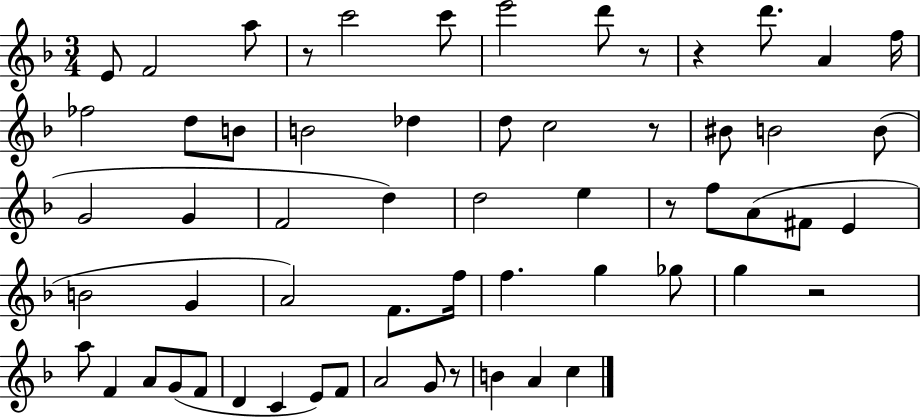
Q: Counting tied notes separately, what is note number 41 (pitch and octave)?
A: F4